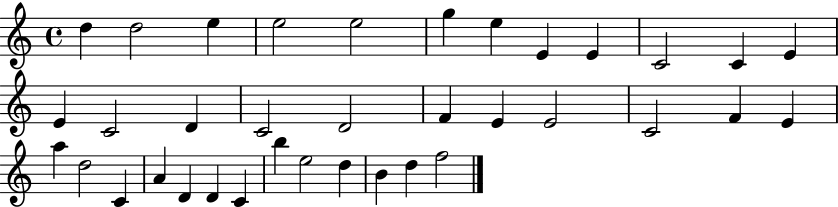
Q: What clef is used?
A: treble